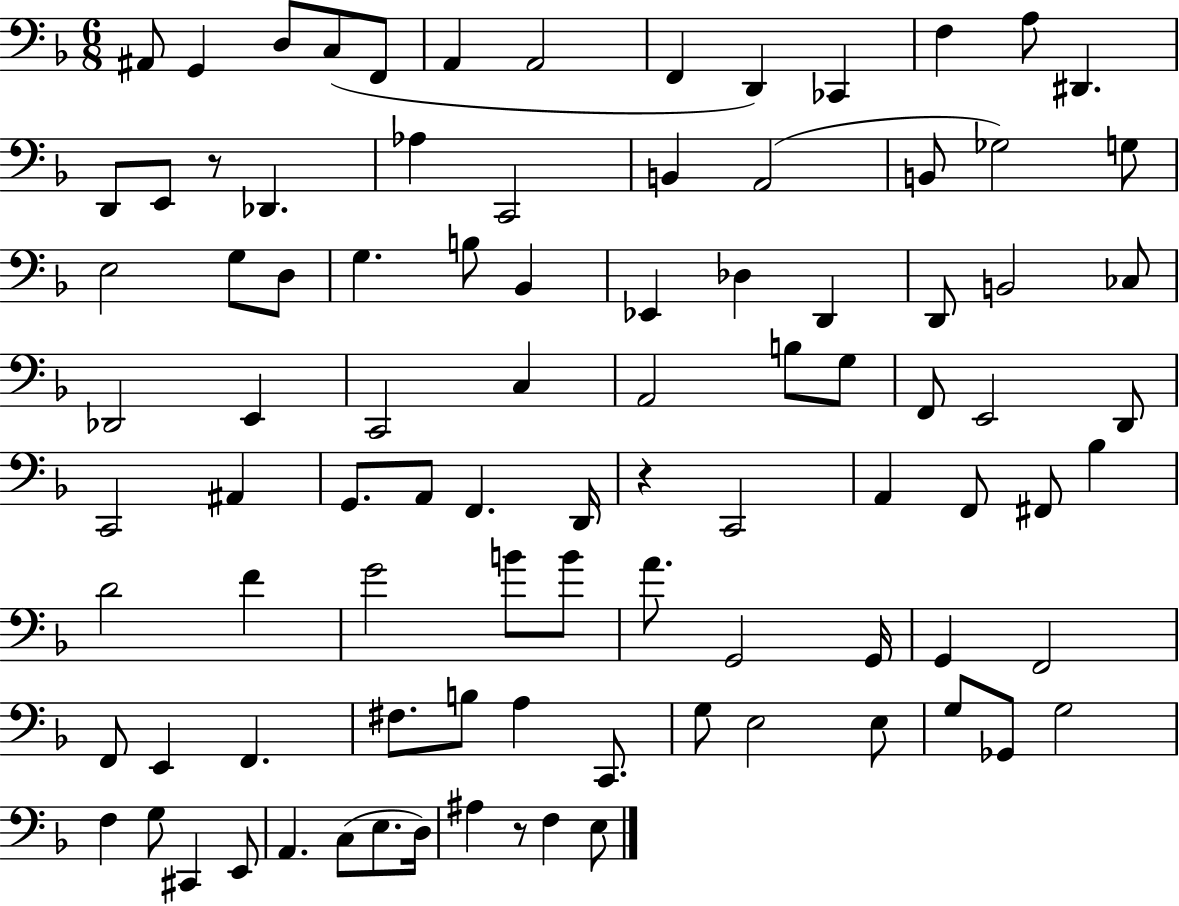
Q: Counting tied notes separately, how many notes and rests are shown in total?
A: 93